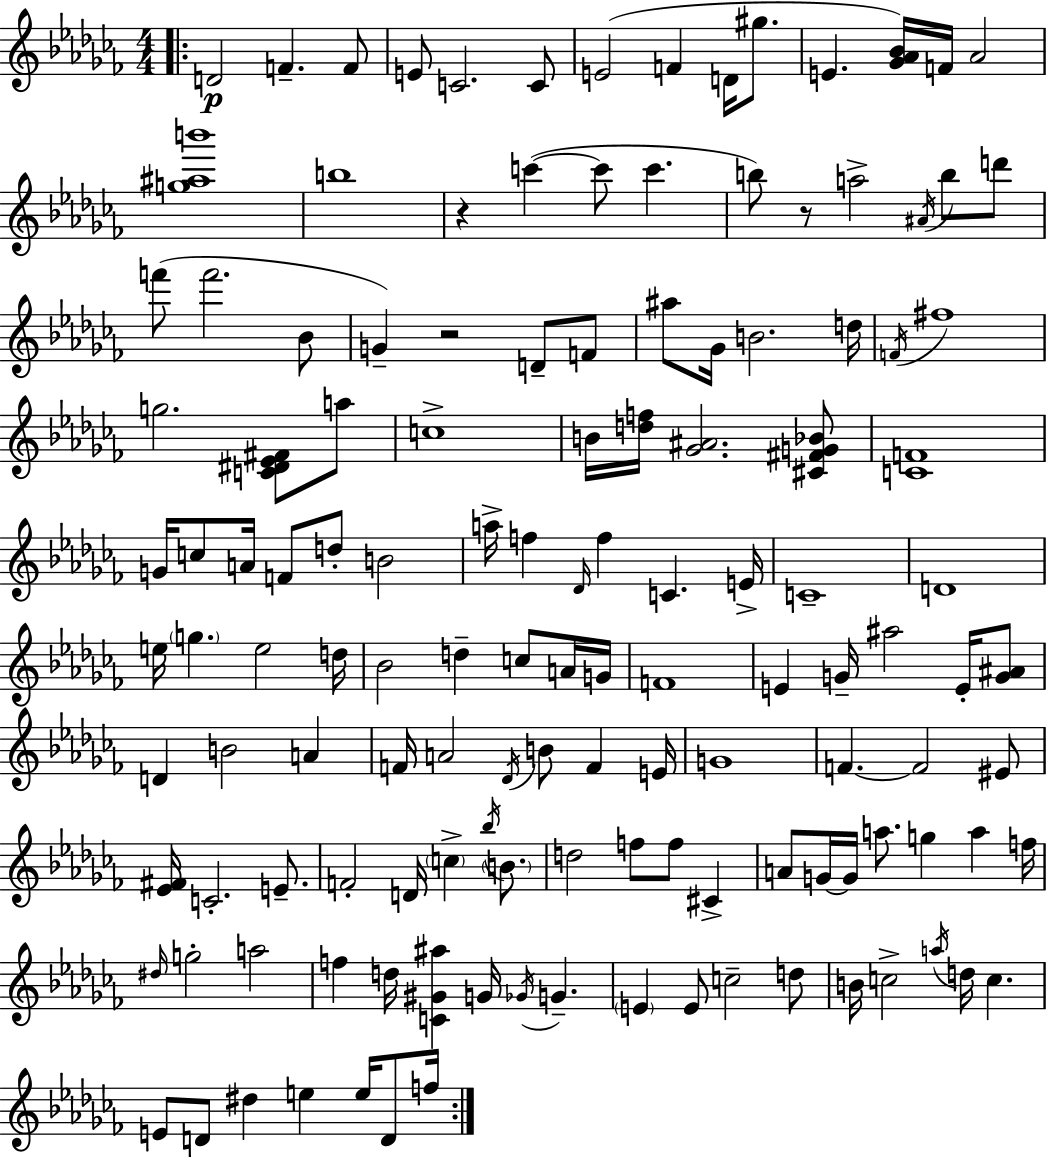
{
  \clef treble
  \numericTimeSignature
  \time 4/4
  \key aes \minor
  \repeat volta 2 { \bar ".|:" d'2\p f'4.-- f'8 | e'8 c'2. c'8 | e'2( f'4 d'16 gis''8. | e'4. <ges' aes' bes'>16) f'16 aes'2 | \break <g'' ais'' b'''>1 | b''1 | r4 c'''4~( c'''8 c'''4. | b''8) r8 a''2-> \acciaccatura { ais'16 } b''8 d'''8 | \break f'''8( f'''2. bes'8 | g'4--) r2 d'8-- f'8 | ais''8 ges'16 b'2. d''16 | \acciaccatura { f'16 } fis''1 | \break g''2. <c' dis' ees' fis'>8 a''8 | c''1-> | b'16 <d'' f''>16 <ges' ais'>2. <cis' fis' g' bes'>8 | <c' f'>1 | \break g'16 c''8 a'16 f'8 d''8-. b'2 | a''16-> f''4 \grace { des'16 } f''4 c'4. e'16-> | c'1-- | d'1 | \break e''16 \parenthesize g''4. e''2 d''16 | bes'2 d''4-- c''8 a'16 g'16 | f'1 | e'4 g'16-- ais''2 e'16-. <g' ais'>8 | \break d'4 b'2 a'4 | f'16 a'2 \acciaccatura { des'16 } b'8 f'4 e'16 | g'1 | f'4.~ f'2 eis'8 | \break <ees' fis'>16 c'2.-. e'8.-- | f'2-. d'16 \parenthesize c''4-> \acciaccatura { bes''16 } \parenthesize b'8. | d''2 f''8 f''8 cis'4-> | a'8 g'16~ g'16 a''8. g''4 a''4 f''16 | \break \grace { dis''16 } g''2-. a''2 | f''4 d''16 <c' gis' ais''>4 g'16 \acciaccatura { ges'16 } g'4.-- | \parenthesize e'4 e'8 c''2-- d''8 | b'16 c''2-> \acciaccatura { a''16 } d''16 c''4. | \break e'8 d'8 dis''4 e''4 e''16 d'8 f''16 | }
}